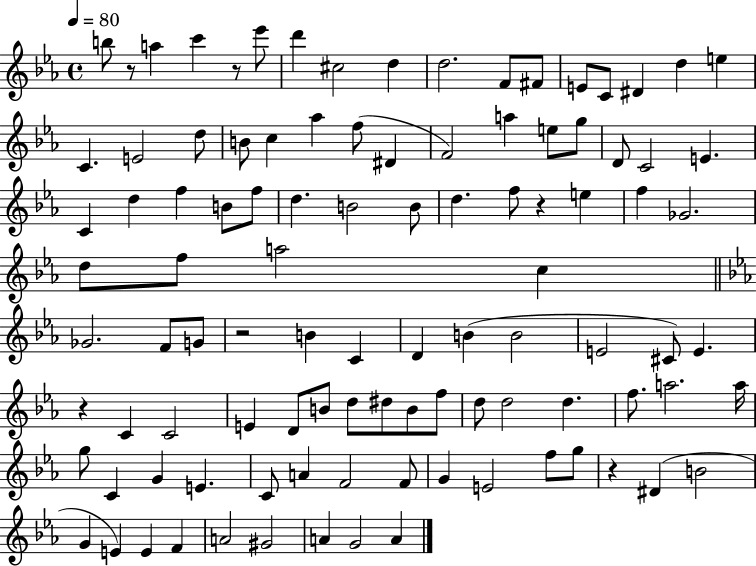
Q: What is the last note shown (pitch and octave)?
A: A4